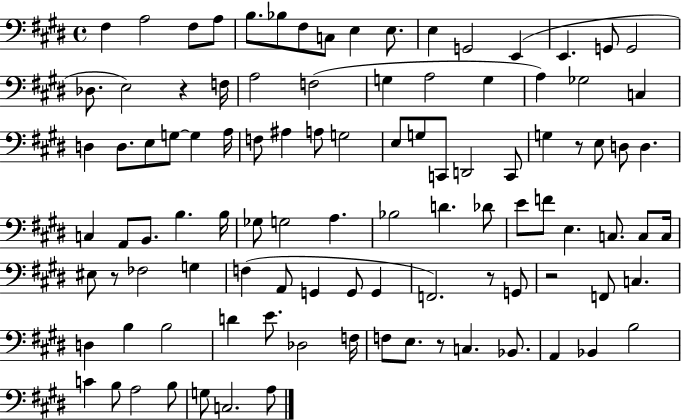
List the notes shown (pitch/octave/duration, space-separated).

F#3/q A3/h F#3/e A3/e B3/e. Bb3/e F#3/e C3/e E3/q E3/e. E3/q G2/h E2/q E2/q. G2/e G2/h Db3/e. E3/h R/q F3/s A3/h F3/h G3/q A3/h G3/q A3/q Gb3/h C3/q D3/q D3/e. E3/e G3/e G3/q A3/s F3/e A#3/q A3/e G3/h E3/e G3/e C2/e D2/h C2/e G3/q R/e E3/e D3/e D3/q. C3/q A2/e B2/e. B3/q. B3/s Gb3/e G3/h A3/q. Bb3/h D4/q. Db4/e E4/e F4/e E3/q. C3/e. C3/e C3/s E#3/e R/e Fb3/h G3/q F3/q A2/e G2/q G2/e G2/q F2/h. R/e G2/e R/h F2/e C3/q. D3/q B3/q B3/h D4/q E4/e. Db3/h F3/s F3/e E3/e. R/e C3/q. Bb2/e. A2/q Bb2/q B3/h C4/q B3/e A3/h B3/e G3/e C3/h. A3/e